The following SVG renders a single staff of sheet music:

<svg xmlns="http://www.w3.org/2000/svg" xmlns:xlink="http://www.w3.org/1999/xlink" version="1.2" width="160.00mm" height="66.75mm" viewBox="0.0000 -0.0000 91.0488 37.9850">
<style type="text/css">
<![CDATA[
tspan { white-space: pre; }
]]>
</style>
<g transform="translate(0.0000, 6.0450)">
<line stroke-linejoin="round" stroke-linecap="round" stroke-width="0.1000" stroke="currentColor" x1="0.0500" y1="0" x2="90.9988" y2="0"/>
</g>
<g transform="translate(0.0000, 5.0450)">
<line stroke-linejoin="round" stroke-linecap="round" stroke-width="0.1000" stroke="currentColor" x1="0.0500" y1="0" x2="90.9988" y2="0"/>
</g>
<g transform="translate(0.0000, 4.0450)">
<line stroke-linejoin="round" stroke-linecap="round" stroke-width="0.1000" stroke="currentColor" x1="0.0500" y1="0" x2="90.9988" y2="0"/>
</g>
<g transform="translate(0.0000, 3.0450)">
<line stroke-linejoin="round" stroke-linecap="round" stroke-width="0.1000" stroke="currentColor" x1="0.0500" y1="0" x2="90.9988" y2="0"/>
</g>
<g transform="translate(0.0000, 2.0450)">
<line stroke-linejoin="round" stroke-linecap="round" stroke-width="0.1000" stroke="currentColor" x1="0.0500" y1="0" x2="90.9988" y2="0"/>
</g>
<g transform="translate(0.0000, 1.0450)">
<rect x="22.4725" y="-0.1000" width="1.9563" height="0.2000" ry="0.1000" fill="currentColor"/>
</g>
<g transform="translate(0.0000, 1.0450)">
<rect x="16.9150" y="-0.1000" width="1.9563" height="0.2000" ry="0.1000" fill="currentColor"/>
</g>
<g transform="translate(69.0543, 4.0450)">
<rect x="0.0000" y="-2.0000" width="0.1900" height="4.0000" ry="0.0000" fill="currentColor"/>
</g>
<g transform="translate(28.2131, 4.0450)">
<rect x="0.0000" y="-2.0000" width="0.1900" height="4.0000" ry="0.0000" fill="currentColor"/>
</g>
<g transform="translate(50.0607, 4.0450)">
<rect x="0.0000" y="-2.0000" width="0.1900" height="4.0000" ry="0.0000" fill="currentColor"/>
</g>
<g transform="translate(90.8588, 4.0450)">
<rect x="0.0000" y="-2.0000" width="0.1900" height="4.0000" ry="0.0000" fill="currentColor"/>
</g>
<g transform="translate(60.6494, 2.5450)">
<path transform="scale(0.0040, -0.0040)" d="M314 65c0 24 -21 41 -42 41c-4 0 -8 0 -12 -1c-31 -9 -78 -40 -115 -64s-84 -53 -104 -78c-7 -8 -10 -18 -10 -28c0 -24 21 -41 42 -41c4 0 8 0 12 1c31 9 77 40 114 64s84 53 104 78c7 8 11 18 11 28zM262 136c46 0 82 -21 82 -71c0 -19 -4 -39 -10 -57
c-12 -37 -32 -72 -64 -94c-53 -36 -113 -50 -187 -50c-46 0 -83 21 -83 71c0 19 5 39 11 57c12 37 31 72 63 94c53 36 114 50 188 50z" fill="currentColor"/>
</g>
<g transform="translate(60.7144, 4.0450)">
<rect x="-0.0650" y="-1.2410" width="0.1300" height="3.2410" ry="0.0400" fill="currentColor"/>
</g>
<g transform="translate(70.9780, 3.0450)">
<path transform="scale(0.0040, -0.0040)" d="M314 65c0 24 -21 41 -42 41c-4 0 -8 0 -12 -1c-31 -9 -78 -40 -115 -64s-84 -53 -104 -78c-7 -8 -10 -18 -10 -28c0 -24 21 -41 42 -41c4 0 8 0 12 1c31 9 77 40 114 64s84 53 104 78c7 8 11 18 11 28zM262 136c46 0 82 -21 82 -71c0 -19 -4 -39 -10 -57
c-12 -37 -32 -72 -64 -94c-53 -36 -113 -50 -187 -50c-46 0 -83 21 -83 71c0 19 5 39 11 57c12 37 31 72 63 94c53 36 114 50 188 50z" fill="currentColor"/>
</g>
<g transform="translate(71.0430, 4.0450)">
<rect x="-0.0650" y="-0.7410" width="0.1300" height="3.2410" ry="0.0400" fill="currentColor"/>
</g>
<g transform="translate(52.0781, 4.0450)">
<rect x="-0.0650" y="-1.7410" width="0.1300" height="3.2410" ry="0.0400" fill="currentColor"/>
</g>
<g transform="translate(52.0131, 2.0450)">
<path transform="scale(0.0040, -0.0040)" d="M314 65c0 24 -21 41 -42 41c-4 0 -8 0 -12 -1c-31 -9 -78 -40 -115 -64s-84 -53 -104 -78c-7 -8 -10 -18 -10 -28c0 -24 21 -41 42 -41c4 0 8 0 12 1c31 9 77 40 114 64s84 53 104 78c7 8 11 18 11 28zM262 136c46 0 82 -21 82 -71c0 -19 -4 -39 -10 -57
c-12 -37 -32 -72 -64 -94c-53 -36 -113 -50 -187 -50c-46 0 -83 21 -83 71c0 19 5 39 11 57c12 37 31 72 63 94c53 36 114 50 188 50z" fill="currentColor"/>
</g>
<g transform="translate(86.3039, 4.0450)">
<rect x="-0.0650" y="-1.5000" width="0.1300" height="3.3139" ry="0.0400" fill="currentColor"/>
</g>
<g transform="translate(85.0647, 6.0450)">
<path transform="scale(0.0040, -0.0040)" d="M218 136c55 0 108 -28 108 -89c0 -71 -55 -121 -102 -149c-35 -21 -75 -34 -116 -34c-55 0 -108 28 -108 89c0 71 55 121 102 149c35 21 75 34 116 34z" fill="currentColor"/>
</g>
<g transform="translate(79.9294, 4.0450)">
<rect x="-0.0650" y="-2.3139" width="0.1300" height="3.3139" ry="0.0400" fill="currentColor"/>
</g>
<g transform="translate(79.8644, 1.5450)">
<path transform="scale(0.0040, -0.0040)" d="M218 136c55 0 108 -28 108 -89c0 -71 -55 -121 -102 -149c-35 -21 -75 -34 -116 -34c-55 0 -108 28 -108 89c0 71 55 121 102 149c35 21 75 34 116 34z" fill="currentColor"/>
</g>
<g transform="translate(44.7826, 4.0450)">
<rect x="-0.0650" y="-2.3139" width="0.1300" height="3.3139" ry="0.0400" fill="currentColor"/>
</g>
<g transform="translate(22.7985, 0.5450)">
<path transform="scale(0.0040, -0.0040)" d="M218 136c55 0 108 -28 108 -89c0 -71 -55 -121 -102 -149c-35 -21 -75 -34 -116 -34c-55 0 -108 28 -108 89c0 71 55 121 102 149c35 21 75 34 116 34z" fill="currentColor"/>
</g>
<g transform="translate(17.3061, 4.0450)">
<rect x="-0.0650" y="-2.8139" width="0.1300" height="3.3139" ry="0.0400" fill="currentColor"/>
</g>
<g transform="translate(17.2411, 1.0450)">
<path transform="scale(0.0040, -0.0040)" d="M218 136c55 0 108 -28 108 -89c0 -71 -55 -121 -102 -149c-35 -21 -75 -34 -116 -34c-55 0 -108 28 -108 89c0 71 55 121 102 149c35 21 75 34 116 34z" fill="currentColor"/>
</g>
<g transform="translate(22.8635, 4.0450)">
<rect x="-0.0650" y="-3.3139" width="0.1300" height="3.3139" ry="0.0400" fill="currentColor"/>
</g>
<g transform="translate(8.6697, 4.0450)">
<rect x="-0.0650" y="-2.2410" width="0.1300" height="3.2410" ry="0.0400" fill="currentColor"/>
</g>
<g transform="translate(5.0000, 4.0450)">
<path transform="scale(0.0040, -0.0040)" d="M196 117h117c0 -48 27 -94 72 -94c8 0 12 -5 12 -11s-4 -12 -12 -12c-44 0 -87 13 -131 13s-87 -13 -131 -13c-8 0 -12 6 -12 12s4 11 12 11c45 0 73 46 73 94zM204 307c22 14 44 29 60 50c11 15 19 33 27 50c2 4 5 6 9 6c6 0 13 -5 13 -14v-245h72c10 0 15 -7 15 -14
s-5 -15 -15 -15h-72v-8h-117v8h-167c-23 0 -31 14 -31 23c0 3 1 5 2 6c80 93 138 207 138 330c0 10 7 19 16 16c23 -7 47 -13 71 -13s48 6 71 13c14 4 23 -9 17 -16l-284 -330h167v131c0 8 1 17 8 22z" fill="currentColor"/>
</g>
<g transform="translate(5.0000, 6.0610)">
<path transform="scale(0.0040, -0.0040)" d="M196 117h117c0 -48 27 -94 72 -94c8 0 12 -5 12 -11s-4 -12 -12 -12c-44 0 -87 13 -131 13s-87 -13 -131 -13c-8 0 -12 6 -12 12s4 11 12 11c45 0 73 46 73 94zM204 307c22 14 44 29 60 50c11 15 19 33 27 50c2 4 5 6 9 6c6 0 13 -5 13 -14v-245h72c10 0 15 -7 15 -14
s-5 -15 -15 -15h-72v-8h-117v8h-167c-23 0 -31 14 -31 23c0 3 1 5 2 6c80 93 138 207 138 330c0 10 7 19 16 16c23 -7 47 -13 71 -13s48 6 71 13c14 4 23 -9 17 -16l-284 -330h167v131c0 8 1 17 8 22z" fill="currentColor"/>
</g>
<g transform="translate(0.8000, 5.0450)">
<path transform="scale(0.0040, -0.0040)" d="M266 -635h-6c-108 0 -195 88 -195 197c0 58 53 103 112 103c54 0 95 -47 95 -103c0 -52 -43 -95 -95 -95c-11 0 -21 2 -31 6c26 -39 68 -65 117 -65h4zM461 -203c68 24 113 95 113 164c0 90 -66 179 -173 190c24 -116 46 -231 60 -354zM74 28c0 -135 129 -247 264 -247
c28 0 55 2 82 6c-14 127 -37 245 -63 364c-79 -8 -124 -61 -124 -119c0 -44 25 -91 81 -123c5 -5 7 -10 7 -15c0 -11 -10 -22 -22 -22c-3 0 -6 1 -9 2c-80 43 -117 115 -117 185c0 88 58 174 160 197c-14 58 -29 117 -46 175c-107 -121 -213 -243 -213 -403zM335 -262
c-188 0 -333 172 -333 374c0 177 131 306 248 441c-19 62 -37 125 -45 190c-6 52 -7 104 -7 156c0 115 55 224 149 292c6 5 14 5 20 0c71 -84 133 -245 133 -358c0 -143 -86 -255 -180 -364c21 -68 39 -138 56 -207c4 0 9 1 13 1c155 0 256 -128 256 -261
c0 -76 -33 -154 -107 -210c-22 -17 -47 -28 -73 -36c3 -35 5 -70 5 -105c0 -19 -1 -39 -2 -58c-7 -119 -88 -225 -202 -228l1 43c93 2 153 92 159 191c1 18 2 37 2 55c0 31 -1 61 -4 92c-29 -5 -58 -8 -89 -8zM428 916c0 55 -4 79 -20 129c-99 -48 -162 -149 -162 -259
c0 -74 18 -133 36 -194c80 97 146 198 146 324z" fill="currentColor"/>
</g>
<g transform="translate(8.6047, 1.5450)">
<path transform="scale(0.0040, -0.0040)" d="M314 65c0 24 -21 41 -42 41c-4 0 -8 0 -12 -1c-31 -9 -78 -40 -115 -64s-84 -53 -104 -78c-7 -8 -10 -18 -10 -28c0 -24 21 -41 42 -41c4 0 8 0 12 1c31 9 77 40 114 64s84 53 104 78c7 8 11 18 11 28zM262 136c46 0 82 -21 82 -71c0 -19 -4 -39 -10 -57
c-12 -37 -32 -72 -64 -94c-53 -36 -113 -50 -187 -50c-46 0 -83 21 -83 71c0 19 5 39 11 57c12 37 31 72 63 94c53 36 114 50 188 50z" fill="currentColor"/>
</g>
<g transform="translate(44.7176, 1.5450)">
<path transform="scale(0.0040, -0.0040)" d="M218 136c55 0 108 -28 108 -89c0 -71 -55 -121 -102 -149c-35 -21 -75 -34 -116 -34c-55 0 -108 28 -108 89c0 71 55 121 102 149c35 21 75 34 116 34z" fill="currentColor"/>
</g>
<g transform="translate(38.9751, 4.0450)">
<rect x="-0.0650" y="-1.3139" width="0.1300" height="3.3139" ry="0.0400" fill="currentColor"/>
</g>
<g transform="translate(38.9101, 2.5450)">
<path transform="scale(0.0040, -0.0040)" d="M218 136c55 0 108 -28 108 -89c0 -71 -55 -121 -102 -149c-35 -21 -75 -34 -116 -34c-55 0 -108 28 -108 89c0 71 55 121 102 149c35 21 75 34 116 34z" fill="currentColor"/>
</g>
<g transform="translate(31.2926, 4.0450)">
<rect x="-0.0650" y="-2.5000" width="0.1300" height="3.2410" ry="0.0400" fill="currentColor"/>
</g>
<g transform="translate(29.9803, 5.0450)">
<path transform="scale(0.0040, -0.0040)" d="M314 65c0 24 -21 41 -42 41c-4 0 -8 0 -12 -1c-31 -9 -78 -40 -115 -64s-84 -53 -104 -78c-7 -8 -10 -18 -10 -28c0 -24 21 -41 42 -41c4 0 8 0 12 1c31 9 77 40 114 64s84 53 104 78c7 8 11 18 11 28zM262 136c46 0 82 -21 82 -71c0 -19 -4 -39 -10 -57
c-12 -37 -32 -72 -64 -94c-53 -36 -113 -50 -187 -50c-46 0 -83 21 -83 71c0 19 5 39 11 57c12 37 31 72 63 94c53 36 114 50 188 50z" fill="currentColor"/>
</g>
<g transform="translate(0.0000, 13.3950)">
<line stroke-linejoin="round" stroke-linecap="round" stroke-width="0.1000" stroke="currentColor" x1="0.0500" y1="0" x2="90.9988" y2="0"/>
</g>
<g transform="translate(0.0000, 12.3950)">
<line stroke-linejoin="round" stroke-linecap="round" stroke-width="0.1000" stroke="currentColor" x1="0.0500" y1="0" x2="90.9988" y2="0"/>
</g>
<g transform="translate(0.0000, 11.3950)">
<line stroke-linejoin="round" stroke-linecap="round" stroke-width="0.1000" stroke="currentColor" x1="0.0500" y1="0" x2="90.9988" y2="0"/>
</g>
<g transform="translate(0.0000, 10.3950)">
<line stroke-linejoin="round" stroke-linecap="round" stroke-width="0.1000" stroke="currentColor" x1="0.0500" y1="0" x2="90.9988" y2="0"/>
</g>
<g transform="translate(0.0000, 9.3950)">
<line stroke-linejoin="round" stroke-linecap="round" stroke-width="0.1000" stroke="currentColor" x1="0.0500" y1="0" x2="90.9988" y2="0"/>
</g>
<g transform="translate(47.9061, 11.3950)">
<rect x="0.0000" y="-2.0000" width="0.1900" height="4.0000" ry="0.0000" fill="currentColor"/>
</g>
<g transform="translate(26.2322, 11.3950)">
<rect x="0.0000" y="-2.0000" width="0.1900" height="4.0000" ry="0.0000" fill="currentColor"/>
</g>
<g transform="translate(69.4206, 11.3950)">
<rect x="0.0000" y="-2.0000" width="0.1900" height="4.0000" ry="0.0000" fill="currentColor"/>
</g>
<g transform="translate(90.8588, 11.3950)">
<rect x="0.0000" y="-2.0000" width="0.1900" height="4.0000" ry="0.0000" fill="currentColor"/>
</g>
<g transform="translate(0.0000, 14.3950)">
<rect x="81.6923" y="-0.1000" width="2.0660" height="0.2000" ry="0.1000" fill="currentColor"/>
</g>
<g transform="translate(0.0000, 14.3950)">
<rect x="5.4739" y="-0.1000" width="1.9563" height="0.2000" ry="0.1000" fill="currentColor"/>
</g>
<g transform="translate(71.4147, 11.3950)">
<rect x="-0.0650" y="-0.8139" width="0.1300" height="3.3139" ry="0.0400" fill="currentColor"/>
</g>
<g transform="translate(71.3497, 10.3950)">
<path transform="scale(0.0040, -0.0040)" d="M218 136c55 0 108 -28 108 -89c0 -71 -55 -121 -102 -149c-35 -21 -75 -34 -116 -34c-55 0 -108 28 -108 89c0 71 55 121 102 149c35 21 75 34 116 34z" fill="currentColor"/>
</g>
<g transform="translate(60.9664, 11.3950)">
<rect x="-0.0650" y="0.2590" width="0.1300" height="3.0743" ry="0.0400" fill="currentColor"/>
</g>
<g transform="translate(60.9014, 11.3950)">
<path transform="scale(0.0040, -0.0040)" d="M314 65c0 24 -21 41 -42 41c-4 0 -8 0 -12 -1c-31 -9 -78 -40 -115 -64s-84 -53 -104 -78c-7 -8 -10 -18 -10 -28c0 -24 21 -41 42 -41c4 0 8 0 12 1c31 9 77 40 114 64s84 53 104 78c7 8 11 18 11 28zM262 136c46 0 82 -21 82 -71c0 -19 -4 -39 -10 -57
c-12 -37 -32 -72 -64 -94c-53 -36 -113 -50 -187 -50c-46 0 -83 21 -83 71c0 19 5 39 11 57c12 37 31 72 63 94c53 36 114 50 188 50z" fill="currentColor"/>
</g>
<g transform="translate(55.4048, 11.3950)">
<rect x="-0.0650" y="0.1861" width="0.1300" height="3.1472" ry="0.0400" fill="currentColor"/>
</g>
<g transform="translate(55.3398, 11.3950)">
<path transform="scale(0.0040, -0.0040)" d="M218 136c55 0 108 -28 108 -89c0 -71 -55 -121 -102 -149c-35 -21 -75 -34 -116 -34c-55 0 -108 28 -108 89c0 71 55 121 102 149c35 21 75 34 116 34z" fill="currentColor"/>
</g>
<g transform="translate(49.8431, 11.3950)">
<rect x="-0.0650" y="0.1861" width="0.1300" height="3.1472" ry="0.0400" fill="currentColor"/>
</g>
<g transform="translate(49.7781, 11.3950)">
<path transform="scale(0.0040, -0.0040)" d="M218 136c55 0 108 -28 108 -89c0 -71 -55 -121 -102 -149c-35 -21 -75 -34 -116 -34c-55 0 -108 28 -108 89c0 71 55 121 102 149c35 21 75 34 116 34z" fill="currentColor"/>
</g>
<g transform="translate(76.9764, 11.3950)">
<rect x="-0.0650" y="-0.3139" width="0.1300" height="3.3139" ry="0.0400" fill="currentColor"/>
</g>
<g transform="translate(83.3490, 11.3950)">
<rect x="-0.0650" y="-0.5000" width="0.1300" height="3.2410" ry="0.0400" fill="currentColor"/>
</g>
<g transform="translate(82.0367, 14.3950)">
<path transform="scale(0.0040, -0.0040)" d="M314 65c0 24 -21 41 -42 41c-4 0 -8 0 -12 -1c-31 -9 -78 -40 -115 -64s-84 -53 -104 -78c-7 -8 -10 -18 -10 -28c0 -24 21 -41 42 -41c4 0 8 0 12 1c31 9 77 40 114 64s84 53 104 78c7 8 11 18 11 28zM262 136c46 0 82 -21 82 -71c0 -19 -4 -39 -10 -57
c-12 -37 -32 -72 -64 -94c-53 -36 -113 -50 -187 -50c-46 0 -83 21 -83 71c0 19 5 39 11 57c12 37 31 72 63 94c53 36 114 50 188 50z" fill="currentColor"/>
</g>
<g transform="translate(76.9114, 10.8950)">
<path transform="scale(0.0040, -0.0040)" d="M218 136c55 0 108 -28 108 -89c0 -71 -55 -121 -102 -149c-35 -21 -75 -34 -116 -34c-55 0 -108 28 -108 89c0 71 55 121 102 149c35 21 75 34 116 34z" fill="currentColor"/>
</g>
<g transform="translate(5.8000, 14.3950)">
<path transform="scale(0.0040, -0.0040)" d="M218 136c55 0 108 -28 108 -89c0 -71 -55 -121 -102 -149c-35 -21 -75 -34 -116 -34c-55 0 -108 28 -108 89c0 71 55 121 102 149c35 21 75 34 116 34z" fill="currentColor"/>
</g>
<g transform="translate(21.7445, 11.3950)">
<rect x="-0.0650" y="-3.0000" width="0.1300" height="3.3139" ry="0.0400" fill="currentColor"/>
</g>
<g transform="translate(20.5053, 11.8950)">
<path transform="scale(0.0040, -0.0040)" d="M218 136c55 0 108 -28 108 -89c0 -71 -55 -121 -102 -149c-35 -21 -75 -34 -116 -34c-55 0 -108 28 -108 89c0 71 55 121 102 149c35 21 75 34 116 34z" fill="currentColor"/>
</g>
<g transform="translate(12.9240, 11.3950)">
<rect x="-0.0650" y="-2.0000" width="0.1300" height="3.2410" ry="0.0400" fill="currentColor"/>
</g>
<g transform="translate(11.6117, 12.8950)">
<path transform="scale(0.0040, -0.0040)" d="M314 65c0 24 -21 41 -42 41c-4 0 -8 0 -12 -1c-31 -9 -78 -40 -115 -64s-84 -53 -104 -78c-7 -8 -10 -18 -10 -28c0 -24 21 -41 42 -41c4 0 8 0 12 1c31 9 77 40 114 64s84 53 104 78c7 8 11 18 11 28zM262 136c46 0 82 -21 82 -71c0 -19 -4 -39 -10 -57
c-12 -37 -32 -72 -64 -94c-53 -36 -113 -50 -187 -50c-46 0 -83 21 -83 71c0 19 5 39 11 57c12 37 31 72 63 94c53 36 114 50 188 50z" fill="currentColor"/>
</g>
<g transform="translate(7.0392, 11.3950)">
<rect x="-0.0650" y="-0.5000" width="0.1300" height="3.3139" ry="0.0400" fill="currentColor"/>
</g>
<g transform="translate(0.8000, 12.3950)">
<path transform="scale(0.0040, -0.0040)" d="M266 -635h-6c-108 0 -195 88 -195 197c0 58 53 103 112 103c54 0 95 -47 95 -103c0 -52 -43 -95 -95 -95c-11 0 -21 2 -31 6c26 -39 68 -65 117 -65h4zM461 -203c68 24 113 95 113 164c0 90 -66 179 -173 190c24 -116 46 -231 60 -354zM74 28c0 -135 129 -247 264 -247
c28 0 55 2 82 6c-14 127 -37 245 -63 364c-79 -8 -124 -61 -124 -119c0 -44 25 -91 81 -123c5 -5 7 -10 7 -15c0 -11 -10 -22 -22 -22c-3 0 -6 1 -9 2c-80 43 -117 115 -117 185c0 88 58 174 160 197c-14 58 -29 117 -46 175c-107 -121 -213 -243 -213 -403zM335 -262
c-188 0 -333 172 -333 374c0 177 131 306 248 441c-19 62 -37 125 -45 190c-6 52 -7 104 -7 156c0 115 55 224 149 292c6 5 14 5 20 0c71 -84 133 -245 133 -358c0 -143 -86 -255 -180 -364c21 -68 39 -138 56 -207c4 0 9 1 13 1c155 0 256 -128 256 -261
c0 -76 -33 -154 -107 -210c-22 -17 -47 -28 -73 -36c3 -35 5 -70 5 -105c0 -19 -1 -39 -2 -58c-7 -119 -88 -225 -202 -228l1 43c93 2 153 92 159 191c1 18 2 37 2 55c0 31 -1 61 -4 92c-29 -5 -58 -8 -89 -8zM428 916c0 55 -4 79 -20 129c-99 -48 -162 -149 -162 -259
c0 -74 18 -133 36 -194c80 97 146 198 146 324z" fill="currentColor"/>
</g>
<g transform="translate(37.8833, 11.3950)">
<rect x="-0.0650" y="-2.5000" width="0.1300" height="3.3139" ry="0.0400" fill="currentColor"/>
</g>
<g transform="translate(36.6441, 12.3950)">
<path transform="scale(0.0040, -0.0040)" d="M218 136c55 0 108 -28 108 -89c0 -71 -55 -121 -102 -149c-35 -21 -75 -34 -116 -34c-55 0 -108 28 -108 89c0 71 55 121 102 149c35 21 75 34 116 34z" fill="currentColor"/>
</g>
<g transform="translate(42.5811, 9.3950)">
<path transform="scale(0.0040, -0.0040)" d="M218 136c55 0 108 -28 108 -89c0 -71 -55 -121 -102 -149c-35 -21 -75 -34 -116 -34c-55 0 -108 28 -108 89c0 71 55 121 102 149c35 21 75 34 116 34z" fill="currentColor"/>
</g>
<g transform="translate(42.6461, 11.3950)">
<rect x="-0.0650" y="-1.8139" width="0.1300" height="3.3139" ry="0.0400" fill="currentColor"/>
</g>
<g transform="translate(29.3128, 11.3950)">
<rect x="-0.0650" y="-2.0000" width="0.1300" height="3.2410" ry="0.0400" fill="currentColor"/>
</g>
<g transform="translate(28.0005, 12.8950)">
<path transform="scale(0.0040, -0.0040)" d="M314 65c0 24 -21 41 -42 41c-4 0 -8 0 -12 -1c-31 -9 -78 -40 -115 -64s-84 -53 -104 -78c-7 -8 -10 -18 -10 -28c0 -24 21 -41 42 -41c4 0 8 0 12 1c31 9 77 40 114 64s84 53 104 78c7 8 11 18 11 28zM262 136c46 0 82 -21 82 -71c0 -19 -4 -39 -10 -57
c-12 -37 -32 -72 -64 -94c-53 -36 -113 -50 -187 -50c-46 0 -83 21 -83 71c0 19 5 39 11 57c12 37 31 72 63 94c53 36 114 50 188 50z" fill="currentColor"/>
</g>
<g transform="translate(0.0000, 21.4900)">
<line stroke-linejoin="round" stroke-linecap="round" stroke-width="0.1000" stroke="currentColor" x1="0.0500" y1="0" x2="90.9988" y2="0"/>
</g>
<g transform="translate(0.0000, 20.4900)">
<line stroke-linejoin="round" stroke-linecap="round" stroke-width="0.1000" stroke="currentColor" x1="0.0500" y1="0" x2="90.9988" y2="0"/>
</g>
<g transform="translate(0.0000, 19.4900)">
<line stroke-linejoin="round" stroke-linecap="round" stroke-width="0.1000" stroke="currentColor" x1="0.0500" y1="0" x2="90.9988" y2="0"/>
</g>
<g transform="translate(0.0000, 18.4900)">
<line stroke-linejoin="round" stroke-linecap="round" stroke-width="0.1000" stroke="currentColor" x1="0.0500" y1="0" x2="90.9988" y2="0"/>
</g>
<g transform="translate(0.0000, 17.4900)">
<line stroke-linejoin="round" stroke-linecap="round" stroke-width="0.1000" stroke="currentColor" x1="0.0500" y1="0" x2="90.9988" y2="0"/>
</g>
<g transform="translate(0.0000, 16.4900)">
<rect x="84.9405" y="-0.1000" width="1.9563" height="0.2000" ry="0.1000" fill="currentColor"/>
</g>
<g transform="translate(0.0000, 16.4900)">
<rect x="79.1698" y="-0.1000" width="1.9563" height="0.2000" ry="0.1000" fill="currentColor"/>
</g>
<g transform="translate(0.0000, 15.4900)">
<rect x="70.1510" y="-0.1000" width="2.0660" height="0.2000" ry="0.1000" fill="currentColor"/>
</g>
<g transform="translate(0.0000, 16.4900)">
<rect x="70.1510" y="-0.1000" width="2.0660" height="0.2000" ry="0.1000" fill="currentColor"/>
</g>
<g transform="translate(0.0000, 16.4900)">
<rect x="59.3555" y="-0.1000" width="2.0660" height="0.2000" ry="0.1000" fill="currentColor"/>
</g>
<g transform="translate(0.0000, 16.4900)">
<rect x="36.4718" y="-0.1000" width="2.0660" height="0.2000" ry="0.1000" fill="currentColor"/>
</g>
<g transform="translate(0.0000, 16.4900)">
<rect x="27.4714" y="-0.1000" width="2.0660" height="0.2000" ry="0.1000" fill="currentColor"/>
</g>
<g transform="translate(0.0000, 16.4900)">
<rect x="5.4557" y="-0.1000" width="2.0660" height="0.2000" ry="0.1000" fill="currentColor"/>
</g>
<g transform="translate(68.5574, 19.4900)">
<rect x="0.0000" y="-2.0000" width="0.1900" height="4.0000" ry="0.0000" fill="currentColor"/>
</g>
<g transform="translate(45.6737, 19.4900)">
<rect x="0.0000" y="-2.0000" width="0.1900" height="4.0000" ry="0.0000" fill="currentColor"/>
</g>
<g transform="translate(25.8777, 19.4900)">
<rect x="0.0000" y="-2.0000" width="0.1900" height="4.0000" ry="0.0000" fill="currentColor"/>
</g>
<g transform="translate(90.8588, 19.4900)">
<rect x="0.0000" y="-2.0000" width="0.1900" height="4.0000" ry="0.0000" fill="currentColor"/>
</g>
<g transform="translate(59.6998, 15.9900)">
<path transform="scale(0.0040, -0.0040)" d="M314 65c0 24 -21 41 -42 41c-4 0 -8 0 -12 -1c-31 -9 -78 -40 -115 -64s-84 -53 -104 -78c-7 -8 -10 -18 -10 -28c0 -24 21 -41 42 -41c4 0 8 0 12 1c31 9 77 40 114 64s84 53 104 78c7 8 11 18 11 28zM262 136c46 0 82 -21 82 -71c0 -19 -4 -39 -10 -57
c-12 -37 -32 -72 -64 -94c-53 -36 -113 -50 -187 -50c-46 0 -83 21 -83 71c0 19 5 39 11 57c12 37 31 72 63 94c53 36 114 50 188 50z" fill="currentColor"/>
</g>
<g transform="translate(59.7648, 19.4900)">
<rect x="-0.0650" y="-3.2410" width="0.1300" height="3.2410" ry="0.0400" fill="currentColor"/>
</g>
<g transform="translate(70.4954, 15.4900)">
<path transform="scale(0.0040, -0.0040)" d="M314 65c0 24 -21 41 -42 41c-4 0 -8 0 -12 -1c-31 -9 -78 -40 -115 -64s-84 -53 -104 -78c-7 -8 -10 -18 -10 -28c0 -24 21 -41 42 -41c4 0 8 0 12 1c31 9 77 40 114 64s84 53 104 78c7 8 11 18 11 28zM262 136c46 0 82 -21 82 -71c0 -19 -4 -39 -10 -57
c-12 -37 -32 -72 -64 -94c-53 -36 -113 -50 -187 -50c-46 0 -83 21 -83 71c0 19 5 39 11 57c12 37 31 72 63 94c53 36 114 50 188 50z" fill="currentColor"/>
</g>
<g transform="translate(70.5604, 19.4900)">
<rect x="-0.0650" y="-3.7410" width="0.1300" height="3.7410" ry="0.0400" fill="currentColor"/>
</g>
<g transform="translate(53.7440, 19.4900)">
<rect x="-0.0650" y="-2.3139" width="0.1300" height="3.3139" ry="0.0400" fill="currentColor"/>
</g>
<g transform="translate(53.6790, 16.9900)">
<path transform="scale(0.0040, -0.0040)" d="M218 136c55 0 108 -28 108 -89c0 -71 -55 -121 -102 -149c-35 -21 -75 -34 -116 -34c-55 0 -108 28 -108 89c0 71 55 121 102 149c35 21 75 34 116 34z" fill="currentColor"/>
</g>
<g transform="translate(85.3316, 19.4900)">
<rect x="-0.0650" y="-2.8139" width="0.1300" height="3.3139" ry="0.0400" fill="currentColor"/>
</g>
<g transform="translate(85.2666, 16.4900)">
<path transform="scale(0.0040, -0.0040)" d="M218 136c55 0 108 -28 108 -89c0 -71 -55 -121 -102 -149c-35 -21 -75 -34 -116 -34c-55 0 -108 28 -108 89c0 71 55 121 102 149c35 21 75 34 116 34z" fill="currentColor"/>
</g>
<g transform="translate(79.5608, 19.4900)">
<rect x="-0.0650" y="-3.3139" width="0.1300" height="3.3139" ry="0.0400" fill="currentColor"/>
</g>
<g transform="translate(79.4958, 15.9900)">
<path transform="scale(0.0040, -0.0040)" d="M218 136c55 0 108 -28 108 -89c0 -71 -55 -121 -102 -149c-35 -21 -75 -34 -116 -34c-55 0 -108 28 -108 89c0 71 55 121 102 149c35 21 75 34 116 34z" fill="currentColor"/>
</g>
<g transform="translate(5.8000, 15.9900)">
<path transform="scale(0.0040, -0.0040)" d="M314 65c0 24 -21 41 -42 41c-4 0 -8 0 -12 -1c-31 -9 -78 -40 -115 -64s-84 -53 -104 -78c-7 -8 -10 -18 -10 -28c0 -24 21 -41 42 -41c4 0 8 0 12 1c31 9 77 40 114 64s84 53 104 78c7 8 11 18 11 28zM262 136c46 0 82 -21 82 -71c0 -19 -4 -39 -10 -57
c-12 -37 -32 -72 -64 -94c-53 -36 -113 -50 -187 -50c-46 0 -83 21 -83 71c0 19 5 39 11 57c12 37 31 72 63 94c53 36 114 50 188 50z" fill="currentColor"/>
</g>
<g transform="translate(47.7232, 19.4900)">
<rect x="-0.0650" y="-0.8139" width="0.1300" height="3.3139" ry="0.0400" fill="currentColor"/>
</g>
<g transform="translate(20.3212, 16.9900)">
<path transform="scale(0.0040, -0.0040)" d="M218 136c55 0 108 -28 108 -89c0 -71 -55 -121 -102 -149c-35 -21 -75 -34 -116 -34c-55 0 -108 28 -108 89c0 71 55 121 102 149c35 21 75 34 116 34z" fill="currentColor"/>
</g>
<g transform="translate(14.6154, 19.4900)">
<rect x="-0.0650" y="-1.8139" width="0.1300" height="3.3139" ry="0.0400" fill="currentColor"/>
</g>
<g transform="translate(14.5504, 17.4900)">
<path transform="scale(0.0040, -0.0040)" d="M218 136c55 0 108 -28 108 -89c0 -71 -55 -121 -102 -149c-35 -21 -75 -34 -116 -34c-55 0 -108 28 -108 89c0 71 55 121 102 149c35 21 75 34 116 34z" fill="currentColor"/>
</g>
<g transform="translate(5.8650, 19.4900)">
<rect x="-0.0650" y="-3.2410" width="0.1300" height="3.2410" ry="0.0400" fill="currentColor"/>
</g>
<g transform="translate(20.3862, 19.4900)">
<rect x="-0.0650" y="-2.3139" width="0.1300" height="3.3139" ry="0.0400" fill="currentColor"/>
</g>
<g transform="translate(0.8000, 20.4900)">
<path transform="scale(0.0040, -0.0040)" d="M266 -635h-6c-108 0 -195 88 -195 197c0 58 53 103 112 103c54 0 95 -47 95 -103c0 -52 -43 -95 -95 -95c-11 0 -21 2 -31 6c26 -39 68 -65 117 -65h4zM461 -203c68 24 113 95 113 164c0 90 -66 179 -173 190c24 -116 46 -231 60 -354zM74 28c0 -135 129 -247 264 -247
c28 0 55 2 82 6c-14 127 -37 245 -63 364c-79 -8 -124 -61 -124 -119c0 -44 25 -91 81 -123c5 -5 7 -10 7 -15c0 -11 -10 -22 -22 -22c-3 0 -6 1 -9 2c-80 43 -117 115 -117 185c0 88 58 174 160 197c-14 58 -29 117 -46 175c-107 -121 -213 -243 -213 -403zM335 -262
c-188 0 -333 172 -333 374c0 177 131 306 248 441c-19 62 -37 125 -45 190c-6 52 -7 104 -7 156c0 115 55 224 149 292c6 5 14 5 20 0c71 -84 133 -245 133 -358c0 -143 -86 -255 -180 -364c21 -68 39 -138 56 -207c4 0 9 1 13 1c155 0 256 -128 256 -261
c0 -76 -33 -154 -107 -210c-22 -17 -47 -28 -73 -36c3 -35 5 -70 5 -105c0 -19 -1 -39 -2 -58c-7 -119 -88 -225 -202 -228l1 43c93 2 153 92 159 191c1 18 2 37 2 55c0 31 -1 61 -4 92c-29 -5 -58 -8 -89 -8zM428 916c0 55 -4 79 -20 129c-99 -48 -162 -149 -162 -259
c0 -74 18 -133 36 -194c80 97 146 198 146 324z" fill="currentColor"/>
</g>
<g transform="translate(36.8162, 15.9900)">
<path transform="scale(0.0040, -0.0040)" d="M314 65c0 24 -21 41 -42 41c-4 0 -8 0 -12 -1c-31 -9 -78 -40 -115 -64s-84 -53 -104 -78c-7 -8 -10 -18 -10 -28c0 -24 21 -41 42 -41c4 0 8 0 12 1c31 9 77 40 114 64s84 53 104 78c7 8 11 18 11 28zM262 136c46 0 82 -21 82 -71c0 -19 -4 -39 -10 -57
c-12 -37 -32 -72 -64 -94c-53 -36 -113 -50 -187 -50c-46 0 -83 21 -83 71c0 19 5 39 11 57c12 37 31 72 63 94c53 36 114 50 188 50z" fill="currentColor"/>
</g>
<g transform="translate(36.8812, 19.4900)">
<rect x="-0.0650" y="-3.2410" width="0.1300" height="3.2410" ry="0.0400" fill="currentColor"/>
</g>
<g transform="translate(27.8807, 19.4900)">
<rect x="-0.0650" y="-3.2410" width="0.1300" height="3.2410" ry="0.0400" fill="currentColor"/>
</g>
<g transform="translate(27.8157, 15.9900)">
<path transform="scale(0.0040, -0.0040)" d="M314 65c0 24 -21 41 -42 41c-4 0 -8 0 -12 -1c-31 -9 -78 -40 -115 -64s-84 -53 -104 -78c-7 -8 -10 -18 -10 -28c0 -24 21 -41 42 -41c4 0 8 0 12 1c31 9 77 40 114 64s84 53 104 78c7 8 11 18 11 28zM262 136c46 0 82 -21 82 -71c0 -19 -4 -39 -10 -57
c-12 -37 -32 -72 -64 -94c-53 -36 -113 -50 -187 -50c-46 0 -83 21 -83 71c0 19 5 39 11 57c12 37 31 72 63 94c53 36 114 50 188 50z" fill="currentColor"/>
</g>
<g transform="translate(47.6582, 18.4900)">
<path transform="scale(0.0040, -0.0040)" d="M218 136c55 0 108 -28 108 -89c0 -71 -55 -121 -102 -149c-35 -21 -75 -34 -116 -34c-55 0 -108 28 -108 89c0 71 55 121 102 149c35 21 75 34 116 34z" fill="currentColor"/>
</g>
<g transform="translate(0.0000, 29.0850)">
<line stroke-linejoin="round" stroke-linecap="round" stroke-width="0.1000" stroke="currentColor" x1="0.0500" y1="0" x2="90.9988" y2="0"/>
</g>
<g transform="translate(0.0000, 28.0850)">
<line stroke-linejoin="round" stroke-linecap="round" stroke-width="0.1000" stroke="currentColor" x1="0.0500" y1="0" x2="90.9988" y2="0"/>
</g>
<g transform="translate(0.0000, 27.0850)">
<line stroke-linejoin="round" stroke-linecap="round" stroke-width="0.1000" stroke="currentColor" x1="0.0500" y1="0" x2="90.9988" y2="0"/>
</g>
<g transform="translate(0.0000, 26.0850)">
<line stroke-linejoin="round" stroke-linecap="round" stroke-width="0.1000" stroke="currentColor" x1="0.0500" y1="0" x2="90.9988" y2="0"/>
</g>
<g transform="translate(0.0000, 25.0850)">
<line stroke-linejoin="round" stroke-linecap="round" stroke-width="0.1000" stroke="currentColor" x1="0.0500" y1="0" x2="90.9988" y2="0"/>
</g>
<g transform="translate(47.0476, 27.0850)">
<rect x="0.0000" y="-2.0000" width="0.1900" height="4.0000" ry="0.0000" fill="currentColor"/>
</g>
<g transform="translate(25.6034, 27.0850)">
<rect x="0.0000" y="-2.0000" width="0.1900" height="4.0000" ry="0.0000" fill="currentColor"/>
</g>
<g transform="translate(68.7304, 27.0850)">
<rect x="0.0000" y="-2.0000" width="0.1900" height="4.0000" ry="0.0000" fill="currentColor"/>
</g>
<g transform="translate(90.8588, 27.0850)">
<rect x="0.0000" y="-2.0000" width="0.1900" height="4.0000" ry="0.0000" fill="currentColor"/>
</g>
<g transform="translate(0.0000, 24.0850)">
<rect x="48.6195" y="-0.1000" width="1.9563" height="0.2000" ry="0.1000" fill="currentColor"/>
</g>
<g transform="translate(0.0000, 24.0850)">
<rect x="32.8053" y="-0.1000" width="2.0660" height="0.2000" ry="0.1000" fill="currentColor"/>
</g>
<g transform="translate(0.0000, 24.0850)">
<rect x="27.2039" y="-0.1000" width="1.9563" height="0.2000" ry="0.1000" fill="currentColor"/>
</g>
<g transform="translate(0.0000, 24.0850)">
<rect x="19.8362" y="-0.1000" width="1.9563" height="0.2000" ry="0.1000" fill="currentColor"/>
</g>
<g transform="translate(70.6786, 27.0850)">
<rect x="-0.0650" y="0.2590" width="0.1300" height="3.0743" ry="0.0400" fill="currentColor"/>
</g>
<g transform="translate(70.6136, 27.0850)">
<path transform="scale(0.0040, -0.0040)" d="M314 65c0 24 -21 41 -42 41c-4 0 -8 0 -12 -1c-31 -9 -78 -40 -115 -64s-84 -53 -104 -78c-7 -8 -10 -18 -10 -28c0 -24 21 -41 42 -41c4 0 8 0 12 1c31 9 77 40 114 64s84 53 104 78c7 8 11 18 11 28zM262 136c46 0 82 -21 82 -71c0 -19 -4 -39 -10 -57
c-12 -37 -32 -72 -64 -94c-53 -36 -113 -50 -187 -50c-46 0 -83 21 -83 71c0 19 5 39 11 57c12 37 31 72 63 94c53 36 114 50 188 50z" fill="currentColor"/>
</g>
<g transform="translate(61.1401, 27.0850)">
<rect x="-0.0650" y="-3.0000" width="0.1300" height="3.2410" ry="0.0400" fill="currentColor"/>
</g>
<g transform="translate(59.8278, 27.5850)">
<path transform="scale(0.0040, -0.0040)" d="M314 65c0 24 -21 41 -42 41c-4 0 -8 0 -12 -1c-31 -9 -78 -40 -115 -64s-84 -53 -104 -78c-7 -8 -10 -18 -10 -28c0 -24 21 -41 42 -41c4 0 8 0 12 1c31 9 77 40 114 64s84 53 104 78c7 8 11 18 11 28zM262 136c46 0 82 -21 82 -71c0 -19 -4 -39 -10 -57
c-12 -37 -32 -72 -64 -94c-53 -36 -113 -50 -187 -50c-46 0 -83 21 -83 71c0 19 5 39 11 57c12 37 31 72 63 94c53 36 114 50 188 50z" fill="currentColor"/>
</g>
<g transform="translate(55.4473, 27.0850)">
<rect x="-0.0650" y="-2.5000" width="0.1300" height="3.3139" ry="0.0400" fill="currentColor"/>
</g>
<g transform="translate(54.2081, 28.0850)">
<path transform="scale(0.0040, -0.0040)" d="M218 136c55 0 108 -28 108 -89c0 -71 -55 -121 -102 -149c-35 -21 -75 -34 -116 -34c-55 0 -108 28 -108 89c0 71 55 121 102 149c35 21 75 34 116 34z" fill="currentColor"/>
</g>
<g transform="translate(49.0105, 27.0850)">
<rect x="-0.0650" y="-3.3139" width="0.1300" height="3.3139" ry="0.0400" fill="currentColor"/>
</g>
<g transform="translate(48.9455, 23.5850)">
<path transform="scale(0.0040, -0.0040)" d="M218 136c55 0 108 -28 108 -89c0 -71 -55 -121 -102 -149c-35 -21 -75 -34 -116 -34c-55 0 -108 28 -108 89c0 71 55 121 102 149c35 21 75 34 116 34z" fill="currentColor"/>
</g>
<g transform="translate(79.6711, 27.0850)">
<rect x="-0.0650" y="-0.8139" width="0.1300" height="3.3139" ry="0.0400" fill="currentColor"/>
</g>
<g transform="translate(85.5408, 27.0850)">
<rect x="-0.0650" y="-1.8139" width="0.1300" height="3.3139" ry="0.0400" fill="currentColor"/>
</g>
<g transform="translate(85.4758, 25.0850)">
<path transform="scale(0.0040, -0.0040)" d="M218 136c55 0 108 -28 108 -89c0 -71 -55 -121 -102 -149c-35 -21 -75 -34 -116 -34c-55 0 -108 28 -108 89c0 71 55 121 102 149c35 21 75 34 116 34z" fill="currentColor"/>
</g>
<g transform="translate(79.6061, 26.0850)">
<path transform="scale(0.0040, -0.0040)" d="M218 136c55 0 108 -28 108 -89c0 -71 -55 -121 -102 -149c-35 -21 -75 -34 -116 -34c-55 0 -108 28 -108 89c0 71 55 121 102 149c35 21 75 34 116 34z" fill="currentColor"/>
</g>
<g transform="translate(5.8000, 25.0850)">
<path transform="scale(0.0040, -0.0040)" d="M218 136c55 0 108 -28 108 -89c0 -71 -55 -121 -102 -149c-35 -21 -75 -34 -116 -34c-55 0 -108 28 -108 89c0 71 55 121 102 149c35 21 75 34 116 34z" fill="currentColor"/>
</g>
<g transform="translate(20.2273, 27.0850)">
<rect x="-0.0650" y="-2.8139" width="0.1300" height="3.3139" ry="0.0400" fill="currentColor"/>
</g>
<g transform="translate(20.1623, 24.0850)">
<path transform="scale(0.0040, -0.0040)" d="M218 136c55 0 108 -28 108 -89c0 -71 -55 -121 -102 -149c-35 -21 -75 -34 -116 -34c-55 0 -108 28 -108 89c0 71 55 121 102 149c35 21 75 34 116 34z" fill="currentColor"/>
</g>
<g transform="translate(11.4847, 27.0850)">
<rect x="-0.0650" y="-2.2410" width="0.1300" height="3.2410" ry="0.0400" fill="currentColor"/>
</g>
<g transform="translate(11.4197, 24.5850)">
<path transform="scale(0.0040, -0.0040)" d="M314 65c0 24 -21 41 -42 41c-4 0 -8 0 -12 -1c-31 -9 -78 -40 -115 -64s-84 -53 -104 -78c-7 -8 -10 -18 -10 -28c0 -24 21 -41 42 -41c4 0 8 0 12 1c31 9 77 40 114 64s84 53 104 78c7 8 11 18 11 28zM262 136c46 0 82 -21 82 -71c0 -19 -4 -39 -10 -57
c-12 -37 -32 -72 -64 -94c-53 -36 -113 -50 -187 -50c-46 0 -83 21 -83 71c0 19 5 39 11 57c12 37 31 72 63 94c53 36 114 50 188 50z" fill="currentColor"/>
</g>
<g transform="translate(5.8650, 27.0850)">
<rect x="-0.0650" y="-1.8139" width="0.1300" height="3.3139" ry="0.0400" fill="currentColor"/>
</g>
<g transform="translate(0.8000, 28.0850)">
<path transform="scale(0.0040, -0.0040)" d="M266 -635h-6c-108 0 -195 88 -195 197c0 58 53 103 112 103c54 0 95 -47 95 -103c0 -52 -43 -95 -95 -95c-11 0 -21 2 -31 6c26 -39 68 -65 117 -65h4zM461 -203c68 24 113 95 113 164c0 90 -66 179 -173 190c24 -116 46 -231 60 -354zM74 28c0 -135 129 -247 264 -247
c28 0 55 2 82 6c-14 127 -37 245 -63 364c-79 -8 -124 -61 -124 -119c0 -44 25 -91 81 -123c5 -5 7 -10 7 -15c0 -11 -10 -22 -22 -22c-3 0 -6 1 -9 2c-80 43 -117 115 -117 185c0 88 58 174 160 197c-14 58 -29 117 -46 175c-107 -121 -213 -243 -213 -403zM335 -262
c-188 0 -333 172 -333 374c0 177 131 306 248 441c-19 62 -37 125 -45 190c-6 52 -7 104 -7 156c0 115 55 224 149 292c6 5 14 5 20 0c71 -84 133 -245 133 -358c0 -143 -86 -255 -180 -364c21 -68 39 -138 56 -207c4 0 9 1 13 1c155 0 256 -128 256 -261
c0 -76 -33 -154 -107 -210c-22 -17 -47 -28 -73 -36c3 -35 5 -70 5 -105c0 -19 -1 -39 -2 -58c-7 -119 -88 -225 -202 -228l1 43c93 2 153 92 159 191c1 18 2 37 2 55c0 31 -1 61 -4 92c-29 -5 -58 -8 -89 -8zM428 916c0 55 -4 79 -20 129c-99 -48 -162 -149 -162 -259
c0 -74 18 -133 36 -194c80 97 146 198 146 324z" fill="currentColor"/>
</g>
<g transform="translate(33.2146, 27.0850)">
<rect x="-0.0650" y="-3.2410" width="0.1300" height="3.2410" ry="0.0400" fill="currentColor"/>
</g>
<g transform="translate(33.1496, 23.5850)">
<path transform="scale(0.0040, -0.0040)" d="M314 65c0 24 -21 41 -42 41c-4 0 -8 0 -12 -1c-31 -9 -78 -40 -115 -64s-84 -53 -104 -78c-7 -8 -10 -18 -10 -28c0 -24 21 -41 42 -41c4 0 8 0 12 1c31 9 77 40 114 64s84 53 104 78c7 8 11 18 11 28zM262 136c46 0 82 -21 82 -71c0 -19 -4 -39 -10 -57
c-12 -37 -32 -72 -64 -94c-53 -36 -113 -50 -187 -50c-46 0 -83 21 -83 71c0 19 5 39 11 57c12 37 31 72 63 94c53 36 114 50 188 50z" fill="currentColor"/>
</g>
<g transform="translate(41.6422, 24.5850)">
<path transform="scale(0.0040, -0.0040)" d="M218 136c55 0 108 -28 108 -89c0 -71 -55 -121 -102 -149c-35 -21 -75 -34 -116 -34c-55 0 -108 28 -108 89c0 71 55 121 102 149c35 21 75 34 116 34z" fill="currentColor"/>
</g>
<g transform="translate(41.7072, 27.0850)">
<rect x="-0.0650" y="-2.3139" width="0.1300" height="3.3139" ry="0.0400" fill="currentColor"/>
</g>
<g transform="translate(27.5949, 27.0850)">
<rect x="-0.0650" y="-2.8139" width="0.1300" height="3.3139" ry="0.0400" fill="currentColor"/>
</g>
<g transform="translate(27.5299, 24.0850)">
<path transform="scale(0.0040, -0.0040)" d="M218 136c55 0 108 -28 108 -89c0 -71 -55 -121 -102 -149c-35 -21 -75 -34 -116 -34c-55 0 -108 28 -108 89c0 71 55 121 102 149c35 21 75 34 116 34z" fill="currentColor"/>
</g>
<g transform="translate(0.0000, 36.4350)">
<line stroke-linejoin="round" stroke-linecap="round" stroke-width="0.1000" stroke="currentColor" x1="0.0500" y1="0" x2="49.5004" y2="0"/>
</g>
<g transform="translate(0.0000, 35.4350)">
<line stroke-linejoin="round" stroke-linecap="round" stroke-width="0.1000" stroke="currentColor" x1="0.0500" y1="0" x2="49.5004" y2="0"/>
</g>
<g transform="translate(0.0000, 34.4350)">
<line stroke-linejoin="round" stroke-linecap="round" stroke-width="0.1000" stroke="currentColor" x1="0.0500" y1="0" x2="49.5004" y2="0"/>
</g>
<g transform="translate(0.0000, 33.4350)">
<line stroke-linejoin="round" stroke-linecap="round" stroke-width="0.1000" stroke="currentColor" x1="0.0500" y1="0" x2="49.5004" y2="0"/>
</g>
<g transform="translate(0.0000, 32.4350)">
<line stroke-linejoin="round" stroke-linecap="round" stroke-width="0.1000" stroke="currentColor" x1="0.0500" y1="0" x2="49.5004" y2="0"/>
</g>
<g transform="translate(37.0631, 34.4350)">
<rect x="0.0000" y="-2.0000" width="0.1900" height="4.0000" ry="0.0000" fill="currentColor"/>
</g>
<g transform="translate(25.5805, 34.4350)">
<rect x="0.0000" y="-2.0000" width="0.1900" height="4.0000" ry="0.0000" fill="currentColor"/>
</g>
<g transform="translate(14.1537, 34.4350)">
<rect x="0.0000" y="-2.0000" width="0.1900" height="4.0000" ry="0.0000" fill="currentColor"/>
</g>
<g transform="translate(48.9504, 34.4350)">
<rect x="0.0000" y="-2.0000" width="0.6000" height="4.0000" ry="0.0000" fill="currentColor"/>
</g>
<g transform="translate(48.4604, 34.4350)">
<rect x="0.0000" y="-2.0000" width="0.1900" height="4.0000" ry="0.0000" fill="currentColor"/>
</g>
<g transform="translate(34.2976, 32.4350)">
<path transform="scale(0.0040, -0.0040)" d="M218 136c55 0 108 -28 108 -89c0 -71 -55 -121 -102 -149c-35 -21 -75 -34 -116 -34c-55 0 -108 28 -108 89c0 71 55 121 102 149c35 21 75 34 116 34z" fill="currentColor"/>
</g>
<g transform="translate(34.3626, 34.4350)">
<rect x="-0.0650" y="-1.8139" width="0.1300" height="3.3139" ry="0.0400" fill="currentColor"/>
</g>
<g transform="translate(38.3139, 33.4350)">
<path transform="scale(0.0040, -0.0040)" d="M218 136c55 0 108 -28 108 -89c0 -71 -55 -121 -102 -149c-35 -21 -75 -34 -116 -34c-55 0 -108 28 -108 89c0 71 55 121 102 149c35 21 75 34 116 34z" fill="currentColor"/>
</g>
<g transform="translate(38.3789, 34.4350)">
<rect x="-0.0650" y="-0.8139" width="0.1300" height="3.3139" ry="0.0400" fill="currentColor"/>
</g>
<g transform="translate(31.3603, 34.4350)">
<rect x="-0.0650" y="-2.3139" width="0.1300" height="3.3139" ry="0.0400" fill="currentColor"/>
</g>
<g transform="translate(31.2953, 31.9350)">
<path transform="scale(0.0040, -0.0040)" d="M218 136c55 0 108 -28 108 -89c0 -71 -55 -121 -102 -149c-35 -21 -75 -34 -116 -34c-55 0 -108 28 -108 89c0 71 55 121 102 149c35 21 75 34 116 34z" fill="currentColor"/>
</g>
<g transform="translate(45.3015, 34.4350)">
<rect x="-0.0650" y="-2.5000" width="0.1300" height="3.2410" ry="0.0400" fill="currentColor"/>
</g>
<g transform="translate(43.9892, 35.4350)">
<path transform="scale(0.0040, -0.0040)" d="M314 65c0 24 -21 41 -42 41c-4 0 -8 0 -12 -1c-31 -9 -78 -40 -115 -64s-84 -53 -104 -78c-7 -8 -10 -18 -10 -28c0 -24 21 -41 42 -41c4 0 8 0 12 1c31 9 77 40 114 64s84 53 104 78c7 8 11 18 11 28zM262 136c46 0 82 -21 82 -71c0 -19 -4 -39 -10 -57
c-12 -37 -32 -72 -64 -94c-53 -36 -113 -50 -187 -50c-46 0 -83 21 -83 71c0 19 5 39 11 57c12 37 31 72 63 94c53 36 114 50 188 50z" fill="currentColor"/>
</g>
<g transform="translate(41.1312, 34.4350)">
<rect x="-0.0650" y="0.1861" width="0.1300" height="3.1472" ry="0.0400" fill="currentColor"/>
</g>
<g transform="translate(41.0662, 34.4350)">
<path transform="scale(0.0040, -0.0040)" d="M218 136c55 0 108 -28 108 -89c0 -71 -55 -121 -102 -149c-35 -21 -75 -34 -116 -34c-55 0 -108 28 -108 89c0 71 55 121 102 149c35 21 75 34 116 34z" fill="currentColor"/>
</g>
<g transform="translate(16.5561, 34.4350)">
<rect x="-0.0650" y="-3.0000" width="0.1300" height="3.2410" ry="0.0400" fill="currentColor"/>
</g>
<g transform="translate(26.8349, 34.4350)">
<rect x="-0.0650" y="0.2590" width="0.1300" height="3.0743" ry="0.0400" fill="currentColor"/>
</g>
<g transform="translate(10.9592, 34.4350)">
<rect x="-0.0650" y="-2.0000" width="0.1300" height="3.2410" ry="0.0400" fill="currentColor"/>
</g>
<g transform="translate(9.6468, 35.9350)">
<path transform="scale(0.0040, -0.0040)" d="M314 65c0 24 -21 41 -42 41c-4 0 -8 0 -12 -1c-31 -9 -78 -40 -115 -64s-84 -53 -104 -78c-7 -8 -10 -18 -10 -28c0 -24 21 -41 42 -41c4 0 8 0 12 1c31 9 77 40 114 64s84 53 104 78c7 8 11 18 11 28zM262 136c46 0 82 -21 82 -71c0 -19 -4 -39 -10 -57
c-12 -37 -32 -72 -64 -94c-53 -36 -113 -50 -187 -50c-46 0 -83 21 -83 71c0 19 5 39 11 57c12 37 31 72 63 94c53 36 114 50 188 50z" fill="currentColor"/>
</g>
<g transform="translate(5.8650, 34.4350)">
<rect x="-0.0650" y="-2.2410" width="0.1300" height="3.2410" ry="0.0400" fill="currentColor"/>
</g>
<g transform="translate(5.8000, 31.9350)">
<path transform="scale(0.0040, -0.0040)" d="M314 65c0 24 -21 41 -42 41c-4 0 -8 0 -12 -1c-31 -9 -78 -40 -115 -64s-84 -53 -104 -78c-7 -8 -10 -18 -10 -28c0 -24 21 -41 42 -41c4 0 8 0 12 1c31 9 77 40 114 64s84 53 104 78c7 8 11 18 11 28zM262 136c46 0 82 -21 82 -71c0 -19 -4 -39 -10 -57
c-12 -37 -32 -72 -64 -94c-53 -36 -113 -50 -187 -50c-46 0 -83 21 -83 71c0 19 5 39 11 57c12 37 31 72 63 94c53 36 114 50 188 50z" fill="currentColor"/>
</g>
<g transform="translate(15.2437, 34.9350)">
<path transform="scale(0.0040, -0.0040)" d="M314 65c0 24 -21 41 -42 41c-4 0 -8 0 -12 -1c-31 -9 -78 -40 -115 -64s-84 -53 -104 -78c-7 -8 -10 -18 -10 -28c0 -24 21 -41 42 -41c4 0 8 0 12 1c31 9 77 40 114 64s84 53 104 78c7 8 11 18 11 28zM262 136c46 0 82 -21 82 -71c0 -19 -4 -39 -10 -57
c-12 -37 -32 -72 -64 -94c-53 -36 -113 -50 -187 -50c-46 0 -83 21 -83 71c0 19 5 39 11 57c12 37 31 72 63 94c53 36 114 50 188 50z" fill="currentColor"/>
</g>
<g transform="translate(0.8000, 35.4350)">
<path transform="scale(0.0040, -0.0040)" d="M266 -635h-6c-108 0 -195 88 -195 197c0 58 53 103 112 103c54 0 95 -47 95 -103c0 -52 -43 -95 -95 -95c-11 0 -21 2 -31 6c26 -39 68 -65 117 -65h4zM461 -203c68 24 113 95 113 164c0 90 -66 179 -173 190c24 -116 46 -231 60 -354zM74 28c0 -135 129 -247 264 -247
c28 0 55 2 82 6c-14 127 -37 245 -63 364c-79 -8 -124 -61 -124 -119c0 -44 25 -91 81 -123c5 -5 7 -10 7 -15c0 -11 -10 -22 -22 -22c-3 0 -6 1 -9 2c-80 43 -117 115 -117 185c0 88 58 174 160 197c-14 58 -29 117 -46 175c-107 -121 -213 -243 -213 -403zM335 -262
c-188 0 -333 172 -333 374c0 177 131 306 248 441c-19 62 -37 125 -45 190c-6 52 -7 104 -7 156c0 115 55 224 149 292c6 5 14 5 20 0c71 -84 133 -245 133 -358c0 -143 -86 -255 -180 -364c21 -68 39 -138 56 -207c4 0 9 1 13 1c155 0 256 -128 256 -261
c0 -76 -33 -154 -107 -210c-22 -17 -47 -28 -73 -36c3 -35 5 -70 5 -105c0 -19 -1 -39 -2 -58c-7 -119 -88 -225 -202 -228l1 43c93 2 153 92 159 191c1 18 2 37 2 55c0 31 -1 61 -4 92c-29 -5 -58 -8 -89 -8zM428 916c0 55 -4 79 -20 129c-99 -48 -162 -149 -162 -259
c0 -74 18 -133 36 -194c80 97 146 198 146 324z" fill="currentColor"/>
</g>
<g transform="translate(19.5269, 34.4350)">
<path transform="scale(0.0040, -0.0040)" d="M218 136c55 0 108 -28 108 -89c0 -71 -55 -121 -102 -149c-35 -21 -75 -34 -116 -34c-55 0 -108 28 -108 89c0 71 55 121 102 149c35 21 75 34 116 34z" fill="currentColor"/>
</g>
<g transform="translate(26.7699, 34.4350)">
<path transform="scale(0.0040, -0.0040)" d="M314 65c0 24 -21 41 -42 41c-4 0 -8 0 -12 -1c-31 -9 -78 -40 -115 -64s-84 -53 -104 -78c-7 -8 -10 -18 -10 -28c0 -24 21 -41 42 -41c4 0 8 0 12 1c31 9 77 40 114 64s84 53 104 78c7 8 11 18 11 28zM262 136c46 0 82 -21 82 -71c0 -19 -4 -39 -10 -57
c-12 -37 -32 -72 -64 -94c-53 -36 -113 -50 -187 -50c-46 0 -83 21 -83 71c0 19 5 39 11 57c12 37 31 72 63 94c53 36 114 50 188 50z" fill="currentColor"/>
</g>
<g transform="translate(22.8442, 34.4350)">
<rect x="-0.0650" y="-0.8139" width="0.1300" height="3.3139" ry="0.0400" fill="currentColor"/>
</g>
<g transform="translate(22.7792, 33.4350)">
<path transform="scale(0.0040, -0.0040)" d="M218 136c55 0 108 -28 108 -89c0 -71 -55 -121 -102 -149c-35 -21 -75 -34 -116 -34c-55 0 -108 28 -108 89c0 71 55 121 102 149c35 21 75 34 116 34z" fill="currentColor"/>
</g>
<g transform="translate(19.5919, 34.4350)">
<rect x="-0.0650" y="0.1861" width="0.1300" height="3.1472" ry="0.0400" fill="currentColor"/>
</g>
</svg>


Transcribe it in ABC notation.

X:1
T:
M:4/4
L:1/8
K:C
g4 a2 b2 | G4 e2 g2 | f4 e4 | d4 g2 E2 |
C2 F4 A2 | F4 G2 f2 | B2 B2 B4 | d2 c2 C4 |
b4 f2 g2 | b4 b4 | d2 g2 b4 | c'4 b2 a2 |
f2 g4 a2 | a2 b4 g2 | b2 G2 A4 | B4 d2 f2 |
g4 F4 | A4 B2 d2 | B4 g2 f2 | d2 B2 G4 |]